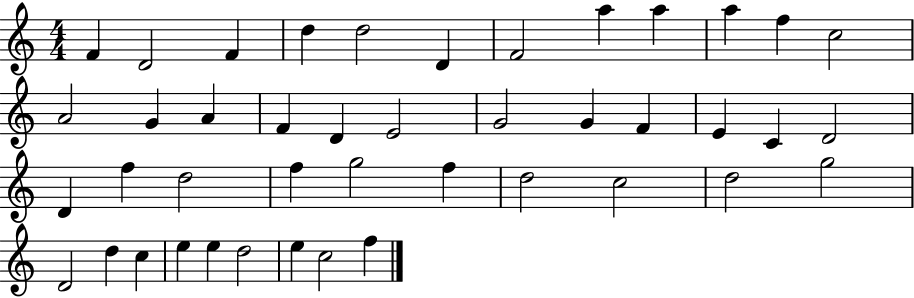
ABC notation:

X:1
T:
M:4/4
L:1/8
K:C
F2 D4 F2 | d2 d4 D2 | F4 a2 a2 | a2 f2 c4 |
A4 G2 A2 | F2 D2 E4 | G4 G2 F2 | E2 C2 D4 |
D2 f2 d4 | f2 g4 f2 | d4 c4 | d4 g4 |
D4 d2 c2 | e2 e2 d4 | e2 c4 f2 |]